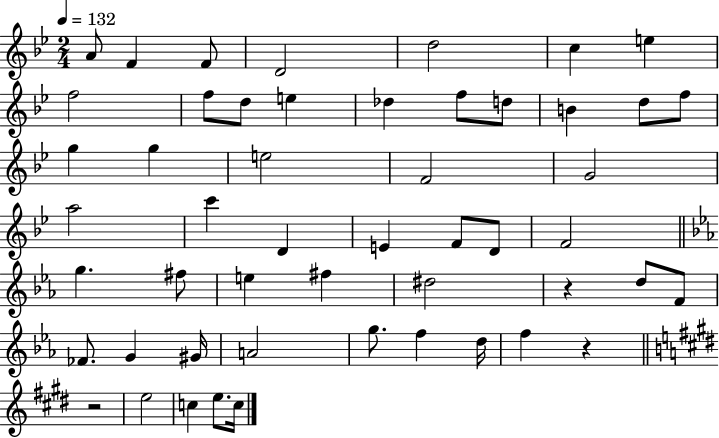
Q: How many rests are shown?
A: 3